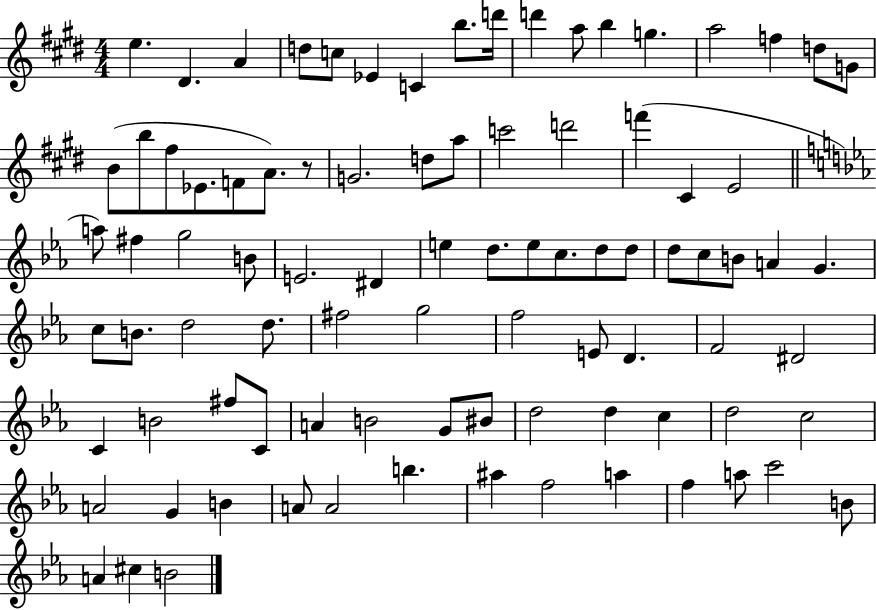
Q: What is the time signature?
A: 4/4